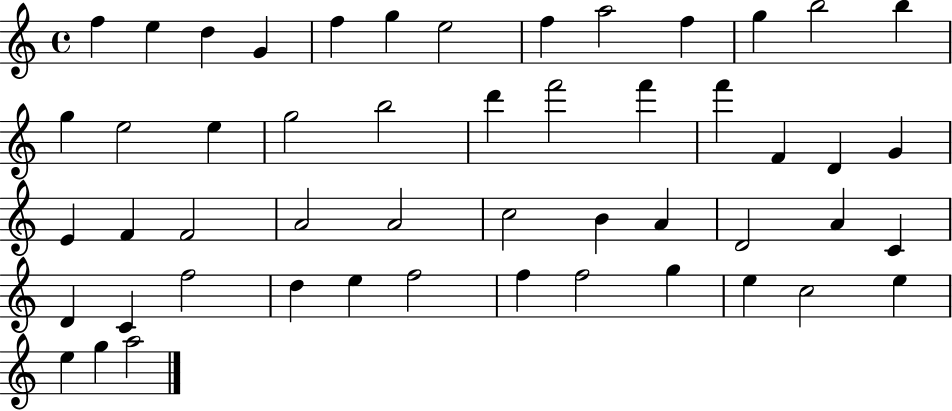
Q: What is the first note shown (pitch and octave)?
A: F5